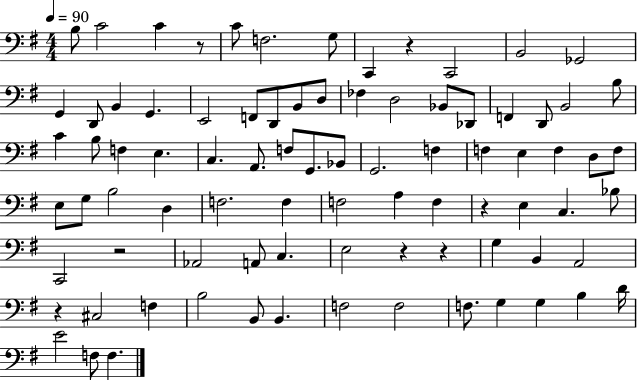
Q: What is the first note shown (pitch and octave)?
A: B3